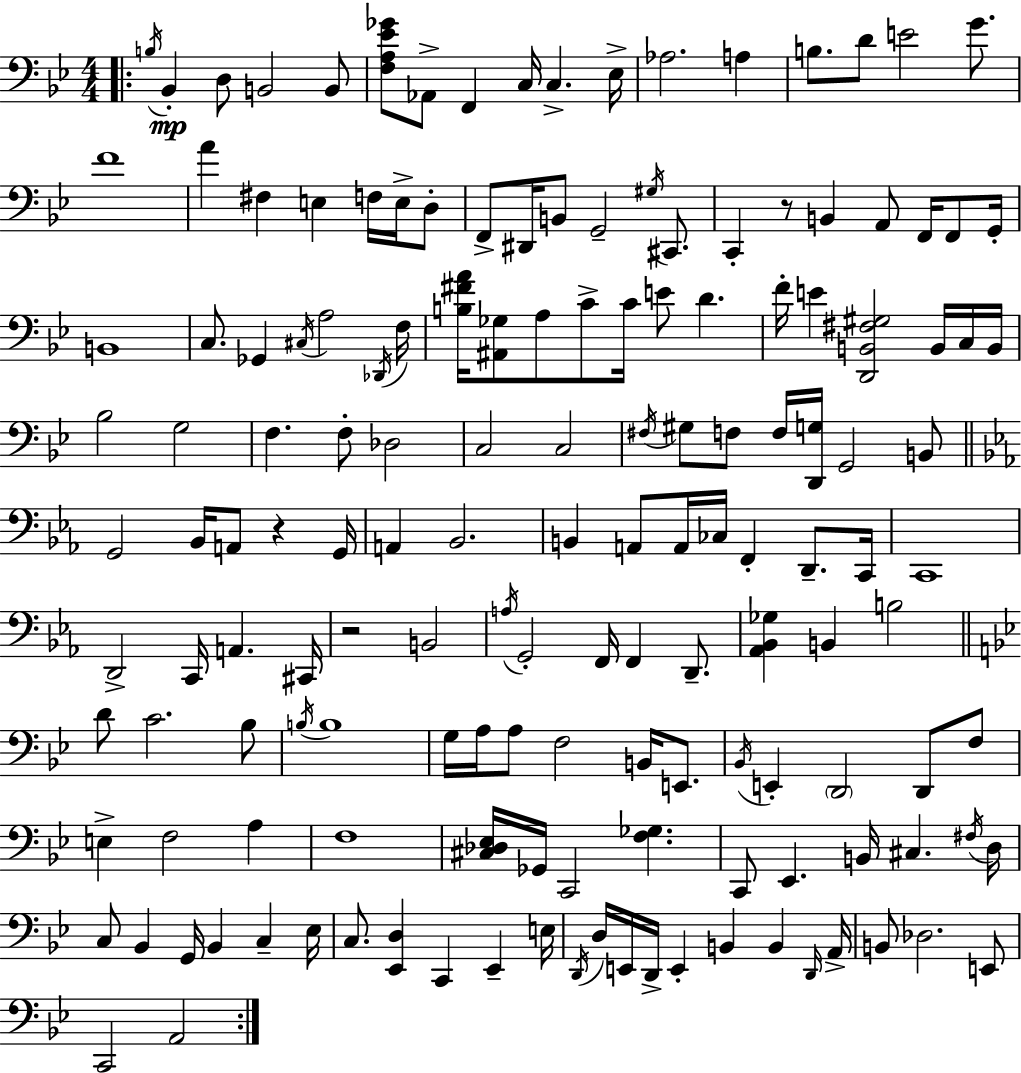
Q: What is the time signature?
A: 4/4